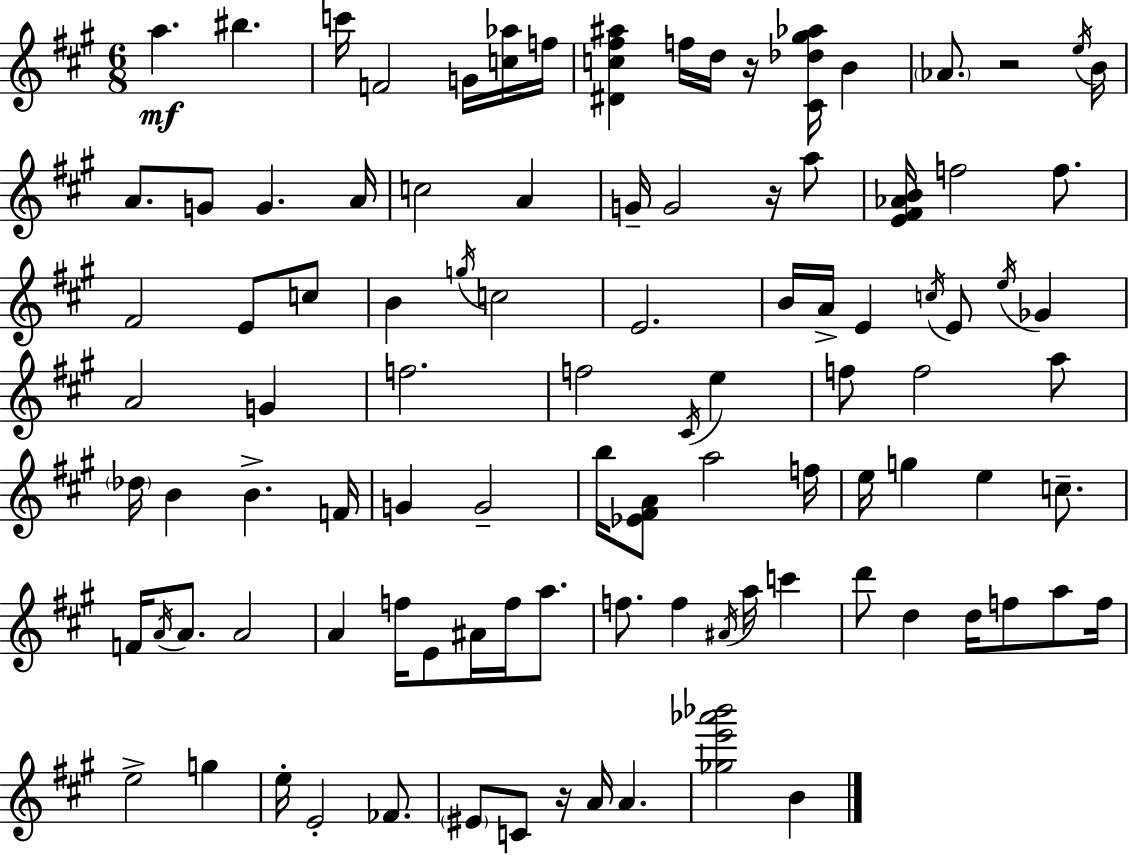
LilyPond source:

{
  \clef treble
  \numericTimeSignature
  \time 6/8
  \key a \major
  a''4.\mf bis''4. | c'''16 f'2 g'16 <c'' aes''>16 f''16 | <dis' c'' fis'' ais''>4 f''16 d''16 r16 <cis' des'' gis'' aes''>16 b'4 | \parenthesize aes'8. r2 \acciaccatura { e''16 } b'16 | \break a'8. g'8 g'4. a'16 | c''2 a'4 | g'16-- g'2 r16 a''8 | <e' fis' aes' b'>16 f''2 f''8. | \break fis'2 e'8 c''8 | b'4 \acciaccatura { g''16 } c''2 | e'2. | b'16 a'16-> e'4 \acciaccatura { c''16 } e'8 \acciaccatura { e''16 } ges'4 | \break a'2 g'4 | f''2. | f''2 \acciaccatura { cis'16 } e''4 | f''8 f''2 a''8 | \break \parenthesize des''16 b'4 b'4.-> f'16 | g'4 g'2-- | b''16 <ees' fis' a'>8 a''2 f''16 | e''16 g''4 e''4 c''8.-- | \break f'16 \acciaccatura { a'16 } a'8. a'2 | a'4 f''16 e'8 ais'16 f''16 a''8. | f''8. f''4 \acciaccatura { ais'16 } a''16 c'''4 | d'''8 d''4 d''16 f''8 a''8 f''16 | \break e''2-> g''4 | e''16-. e'2-. fes'8. | \parenthesize eis'8 c'8 r16 a'16 a'4. | <ges'' e''' aes''' bes'''>2 b'4 | \break \bar "|."
}